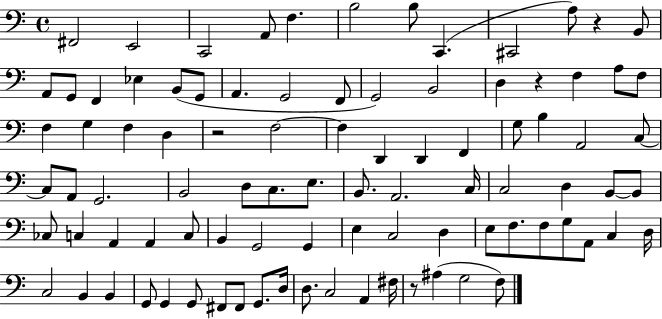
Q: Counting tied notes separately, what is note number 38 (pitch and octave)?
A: A2